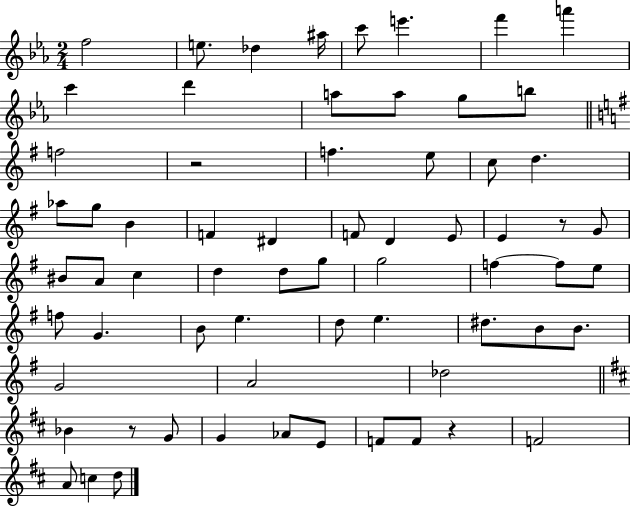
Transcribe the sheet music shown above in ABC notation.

X:1
T:
M:2/4
L:1/8
K:Eb
f4 | =e3/2 _d2 ^a/2 | c' =e'3 | f'2 =a'2 |
c'2 d'2 | =a =a g =b ||
K:G
=f4 | z4 | =f3 e | c d3 |
_a g B2 | =F2 ^D2 | =F D2 E | E2 z G |
^B A c2 | d2 d g | g4 | =f2- =f e |
=f G3 | B e3 | d e3 | ^d3/2 B B3/2 |
G4 | A4 | _d4 ||
K:D
_B2 z G | G2 _A E | =F =F z2 | =F4 |
A =c2 d |]